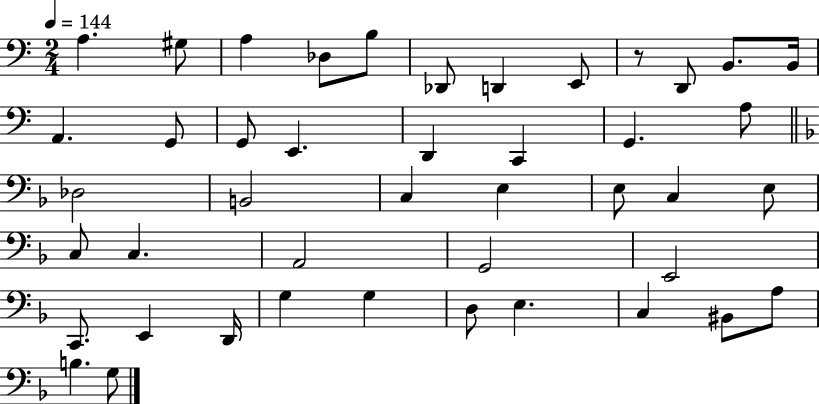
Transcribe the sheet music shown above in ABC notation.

X:1
T:
M:2/4
L:1/8
Q:1/4=144
K:C clef=bass
A,3 ^G, | A,2 _D, B, | _D,, =D,,2 E,, | z D,, B,,3/2 B,,/2 |
A,,3 G,, | G,, E,,3 | D,,2 C,,2 | G,,3 A, ||
K:F clef=bass
_D,4 | =B,,4 | C,2 E,2 | E, C,2 E, |
C, C,3 | A,,4 | G,,4 | E,,4 |
C,,3/2 E,,2 D,,/2 | G,2 G,2 | D, E,3 | C,2 ^B,, A, |
=B,3 G, |]